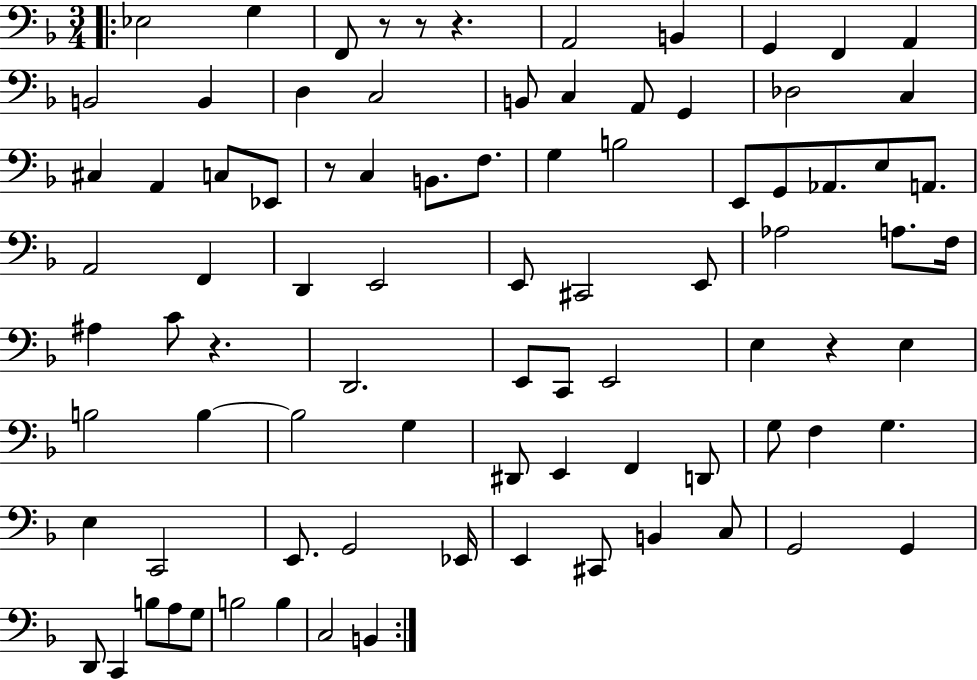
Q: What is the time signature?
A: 3/4